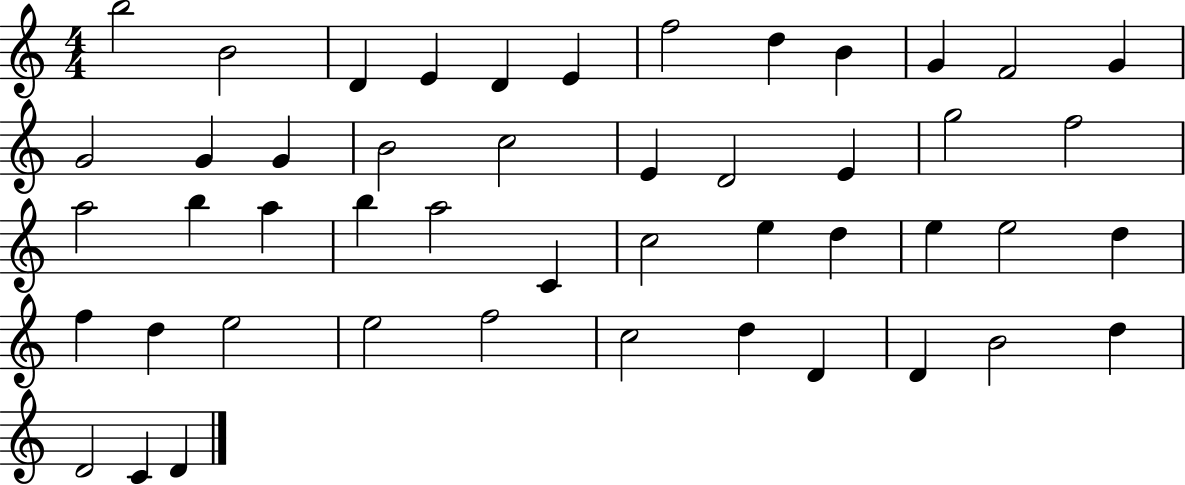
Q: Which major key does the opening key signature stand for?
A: C major